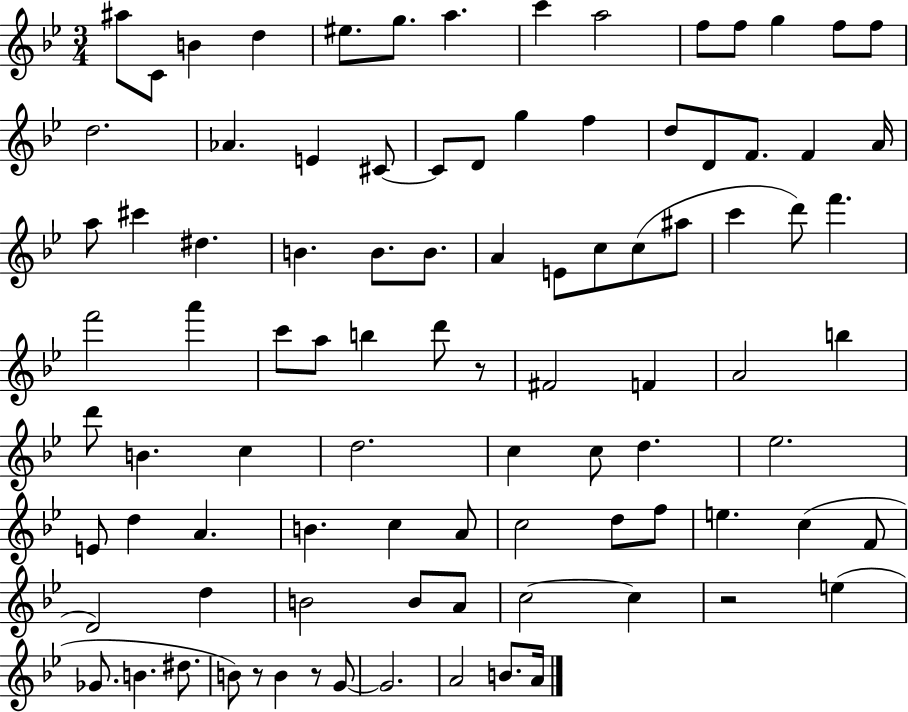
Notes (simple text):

A#5/e C4/e B4/q D5/q E#5/e. G5/e. A5/q. C6/q A5/h F5/e F5/e G5/q F5/e F5/e D5/h. Ab4/q. E4/q C#4/e C#4/e D4/e G5/q F5/q D5/e D4/e F4/e. F4/q A4/s A5/e C#6/q D#5/q. B4/q. B4/e. B4/e. A4/q E4/e C5/e C5/e A#5/e C6/q D6/e F6/q. F6/h A6/q C6/e A5/e B5/q D6/e R/e F#4/h F4/q A4/h B5/q D6/e B4/q. C5/q D5/h. C5/q C5/e D5/q. Eb5/h. E4/e D5/q A4/q. B4/q. C5/q A4/e C5/h D5/e F5/e E5/q. C5/q F4/e D4/h D5/q B4/h B4/e A4/e C5/h C5/q R/h E5/q Gb4/e. B4/q. D#5/e. B4/e R/e B4/q R/e G4/e G4/h. A4/h B4/e. A4/s